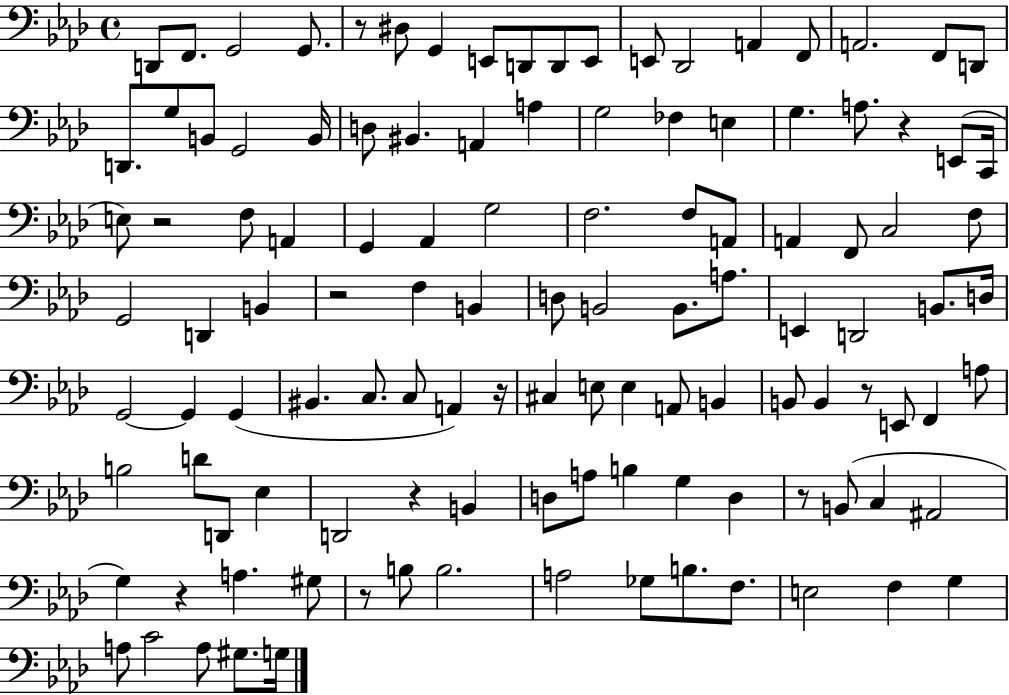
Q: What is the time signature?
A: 4/4